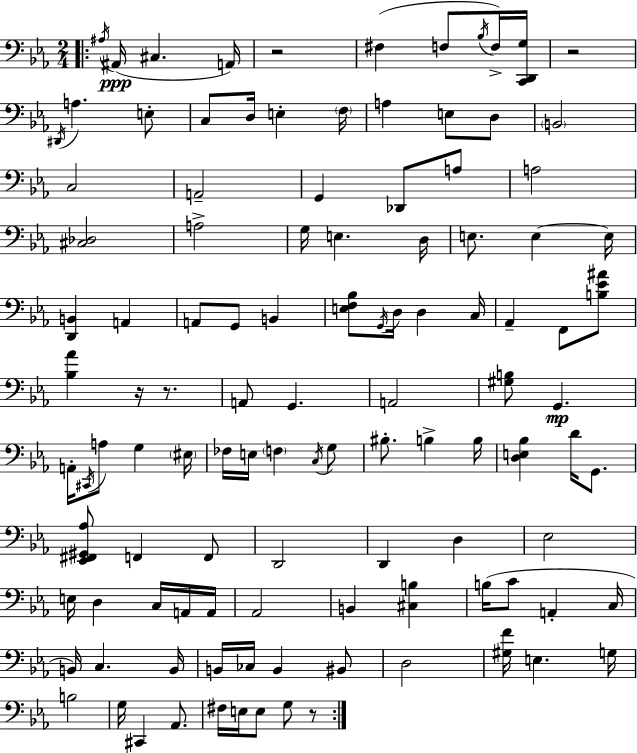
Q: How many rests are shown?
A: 5